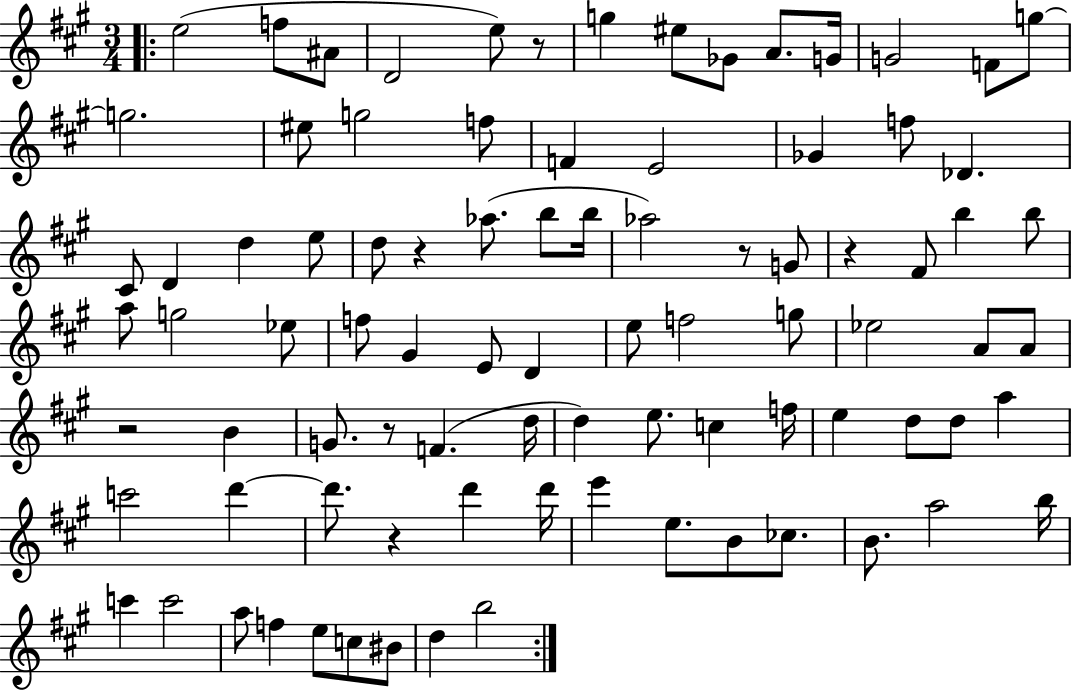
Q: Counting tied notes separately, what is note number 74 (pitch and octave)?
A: C6